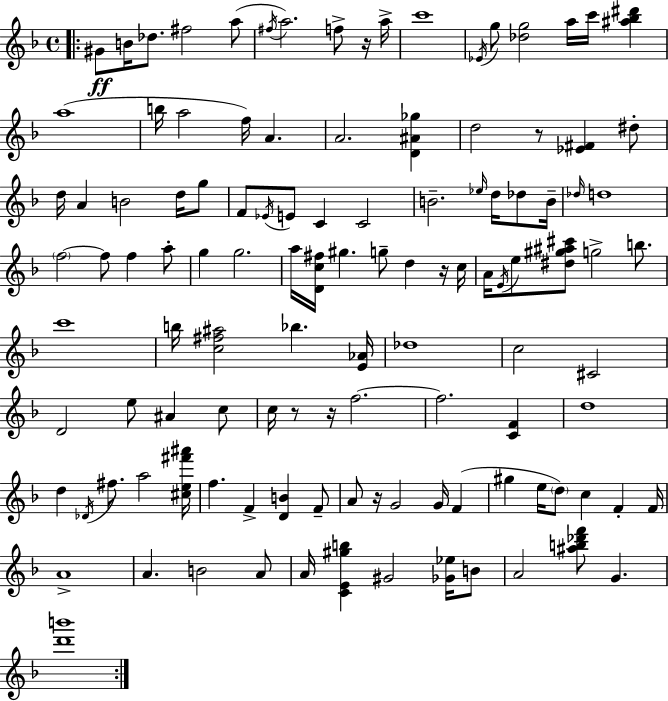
G#4/e B4/s Db5/e. F#5/h A5/e {F#5/s} A5/h. F5/e R/s A5/s C6/w {Eb4/s} G5/e [Db5,G5]/h A5/s C6/s [A#5,Bb5,D#6]/q A5/w B5/s A5/h F5/s A4/q. A4/h. [D4,A#4,Gb5]/q D5/h R/e [Eb4,F#4]/q D#5/e D5/s A4/q B4/h D5/s G5/e F4/e {Eb4/s} E4/e C4/q C4/h B4/h. {Eb5/s} D5/s Db5/e B4/s {Db5/s} D5/w F5/h F5/e F5/q A5/e G5/q G5/h. A5/s [D4,C5,F#5]/s G#5/q. G5/e D5/q R/s C5/s A4/s {E4/s} E5/e [D#5,G#5,A#5,C#6]/e G5/h B5/e. C6/w B5/s [C5,F#5,A#5]/h Bb5/q. [E4,Ab4]/s Db5/w C5/h C#4/h D4/h E5/e A#4/q C5/e C5/s R/e R/s F5/h. F5/h. [C4,F4]/q D5/w D5/q {Db4/s} F#5/e. A5/h [C#5,E5,F#6,A#6]/s F5/q. F4/q [D4,B4]/q F4/e A4/e R/s G4/h G4/s F4/q G#5/q E5/s D5/e C5/q F4/q F4/s A4/w A4/q. B4/h A4/e A4/s [C4,E4,G#5,B5]/q G#4/h [Gb4,Eb5]/s B4/e A4/h [A#5,B5,Db6,F6]/e G4/q. [D6,B6]/w